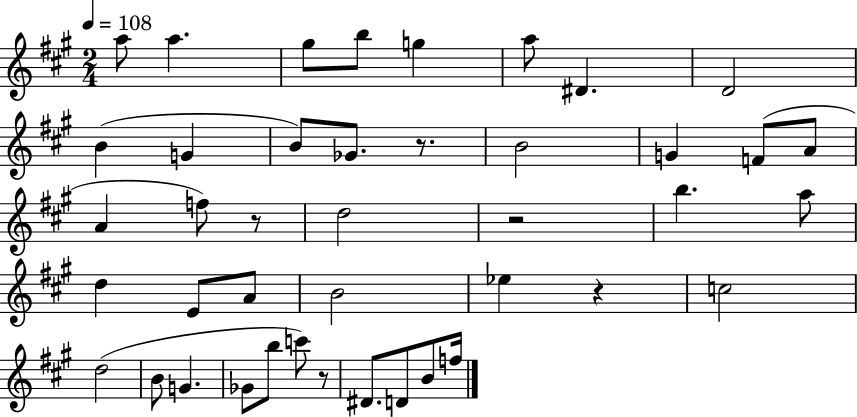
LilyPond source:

{
  \clef treble
  \numericTimeSignature
  \time 2/4
  \key a \major
  \tempo 4 = 108
  a''8 a''4. | gis''8 b''8 g''4 | a''8 dis'4. | d'2 | \break b'4( g'4 | b'8) ges'8. r8. | b'2 | g'4 f'8( a'8 | \break a'4 f''8) r8 | d''2 | r2 | b''4. a''8 | \break d''4 e'8 a'8 | b'2 | ees''4 r4 | c''2 | \break d''2( | b'8 g'4. | ges'8 b''8 c'''8) r8 | dis'8. d'8 b'8 f''16 | \break \bar "|."
}